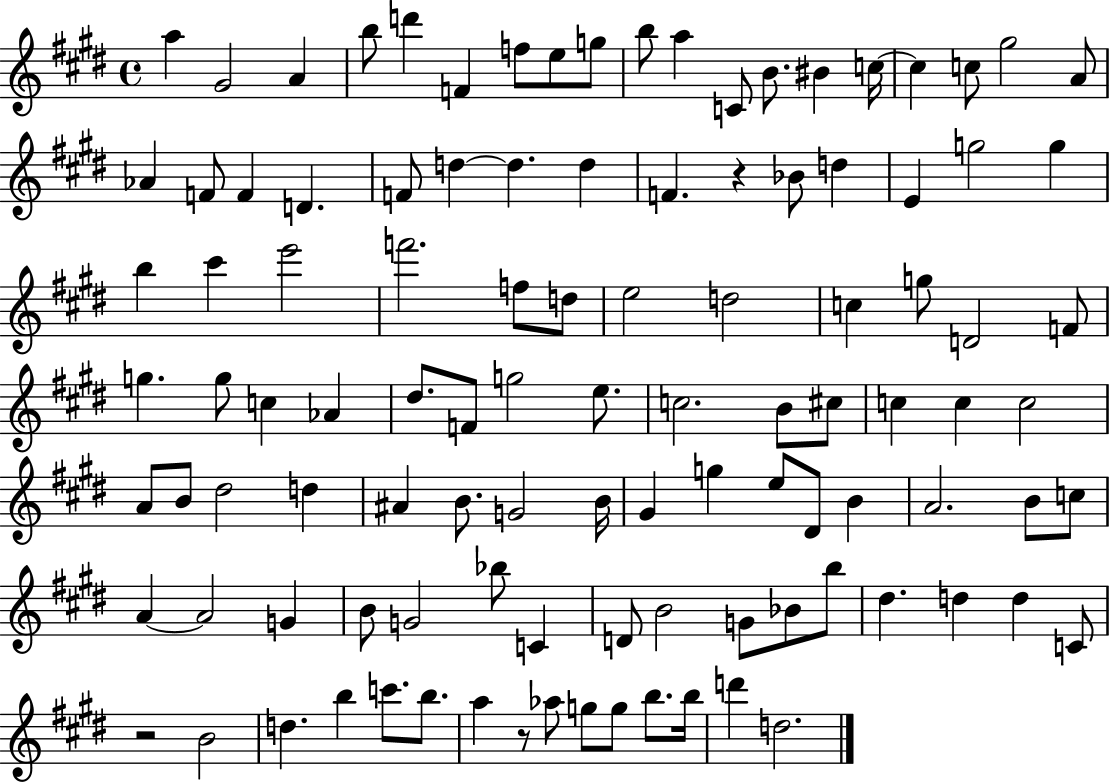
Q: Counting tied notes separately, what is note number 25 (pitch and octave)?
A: D5